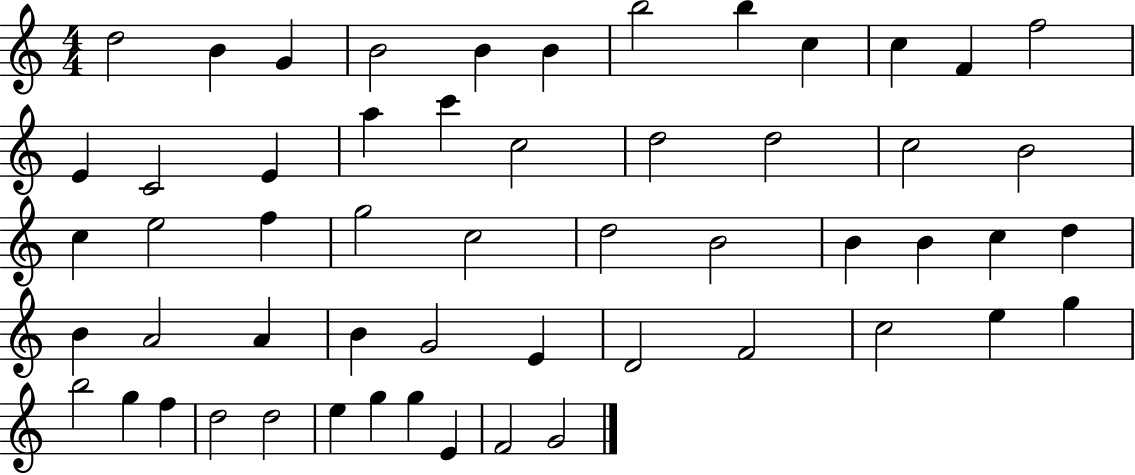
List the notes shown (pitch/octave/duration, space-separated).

D5/h B4/q G4/q B4/h B4/q B4/q B5/h B5/q C5/q C5/q F4/q F5/h E4/q C4/h E4/q A5/q C6/q C5/h D5/h D5/h C5/h B4/h C5/q E5/h F5/q G5/h C5/h D5/h B4/h B4/q B4/q C5/q D5/q B4/q A4/h A4/q B4/q G4/h E4/q D4/h F4/h C5/h E5/q G5/q B5/h G5/q F5/q D5/h D5/h E5/q G5/q G5/q E4/q F4/h G4/h